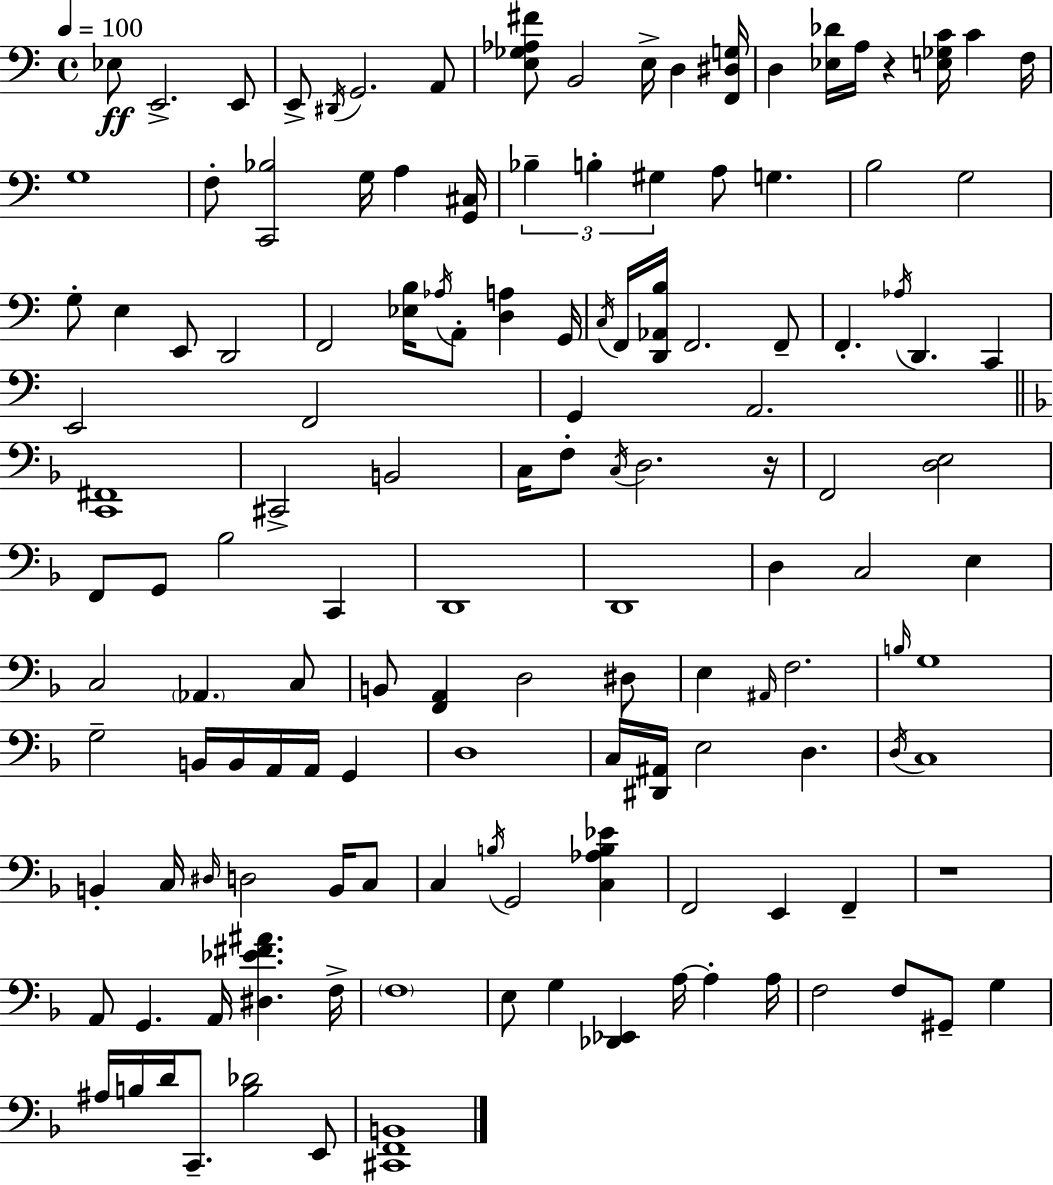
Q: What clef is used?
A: bass